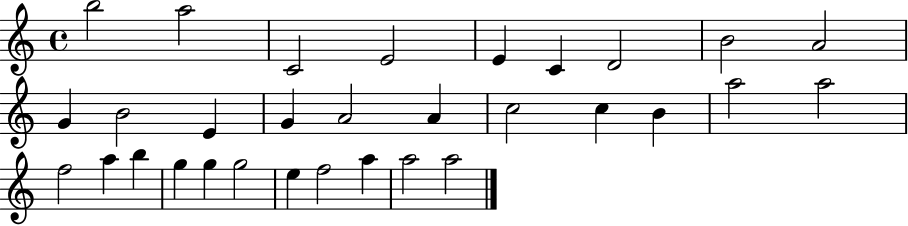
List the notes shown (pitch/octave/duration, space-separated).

B5/h A5/h C4/h E4/h E4/q C4/q D4/h B4/h A4/h G4/q B4/h E4/q G4/q A4/h A4/q C5/h C5/q B4/q A5/h A5/h F5/h A5/q B5/q G5/q G5/q G5/h E5/q F5/h A5/q A5/h A5/h